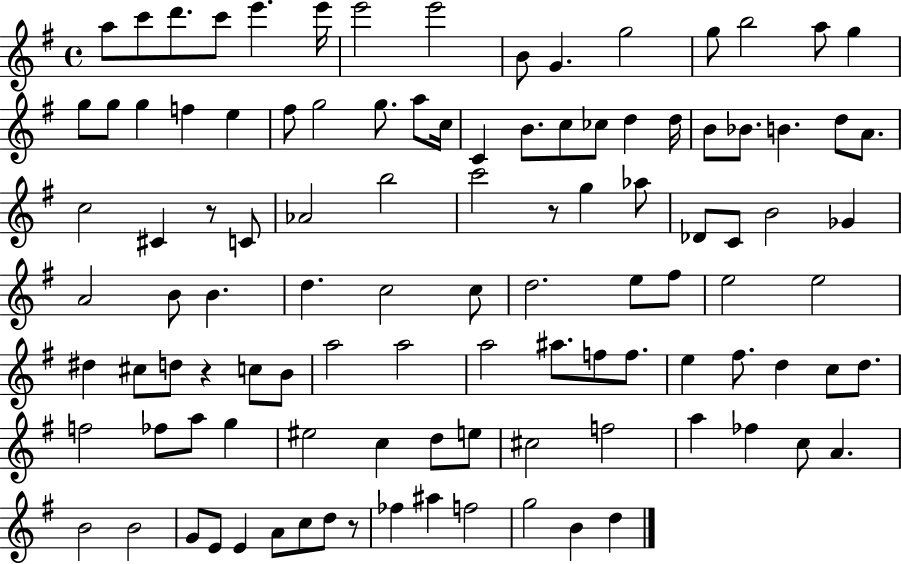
{
  \clef treble
  \time 4/4
  \defaultTimeSignature
  \key g \major
  a''8 c'''8 d'''8. c'''8 e'''4. e'''16 | e'''2 e'''2 | b'8 g'4. g''2 | g''8 b''2 a''8 g''4 | \break g''8 g''8 g''4 f''4 e''4 | fis''8 g''2 g''8. a''8 c''16 | c'4 b'8. c''8 ces''8 d''4 d''16 | b'8 bes'8. b'4. d''8 a'8. | \break c''2 cis'4 r8 c'8 | aes'2 b''2 | c'''2 r8 g''4 aes''8 | des'8 c'8 b'2 ges'4 | \break a'2 b'8 b'4. | d''4. c''2 c''8 | d''2. e''8 fis''8 | e''2 e''2 | \break dis''4 cis''8 d''8 r4 c''8 b'8 | a''2 a''2 | a''2 ais''8. f''8 f''8. | e''4 fis''8. d''4 c''8 d''8. | \break f''2 fes''8 a''8 g''4 | eis''2 c''4 d''8 e''8 | cis''2 f''2 | a''4 fes''4 c''8 a'4. | \break b'2 b'2 | g'8 e'8 e'4 a'8 c''8 d''8 r8 | fes''4 ais''4 f''2 | g''2 b'4 d''4 | \break \bar "|."
}